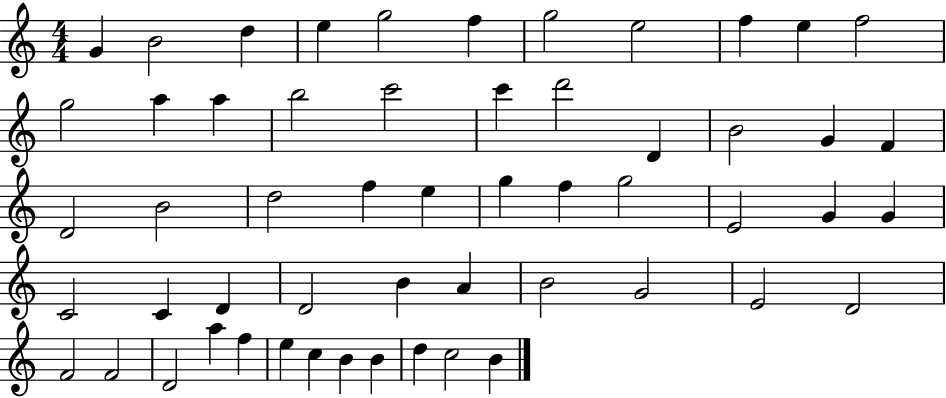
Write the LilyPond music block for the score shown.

{
  \clef treble
  \numericTimeSignature
  \time 4/4
  \key c \major
  g'4 b'2 d''4 | e''4 g''2 f''4 | g''2 e''2 | f''4 e''4 f''2 | \break g''2 a''4 a''4 | b''2 c'''2 | c'''4 d'''2 d'4 | b'2 g'4 f'4 | \break d'2 b'2 | d''2 f''4 e''4 | g''4 f''4 g''2 | e'2 g'4 g'4 | \break c'2 c'4 d'4 | d'2 b'4 a'4 | b'2 g'2 | e'2 d'2 | \break f'2 f'2 | d'2 a''4 f''4 | e''4 c''4 b'4 b'4 | d''4 c''2 b'4 | \break \bar "|."
}